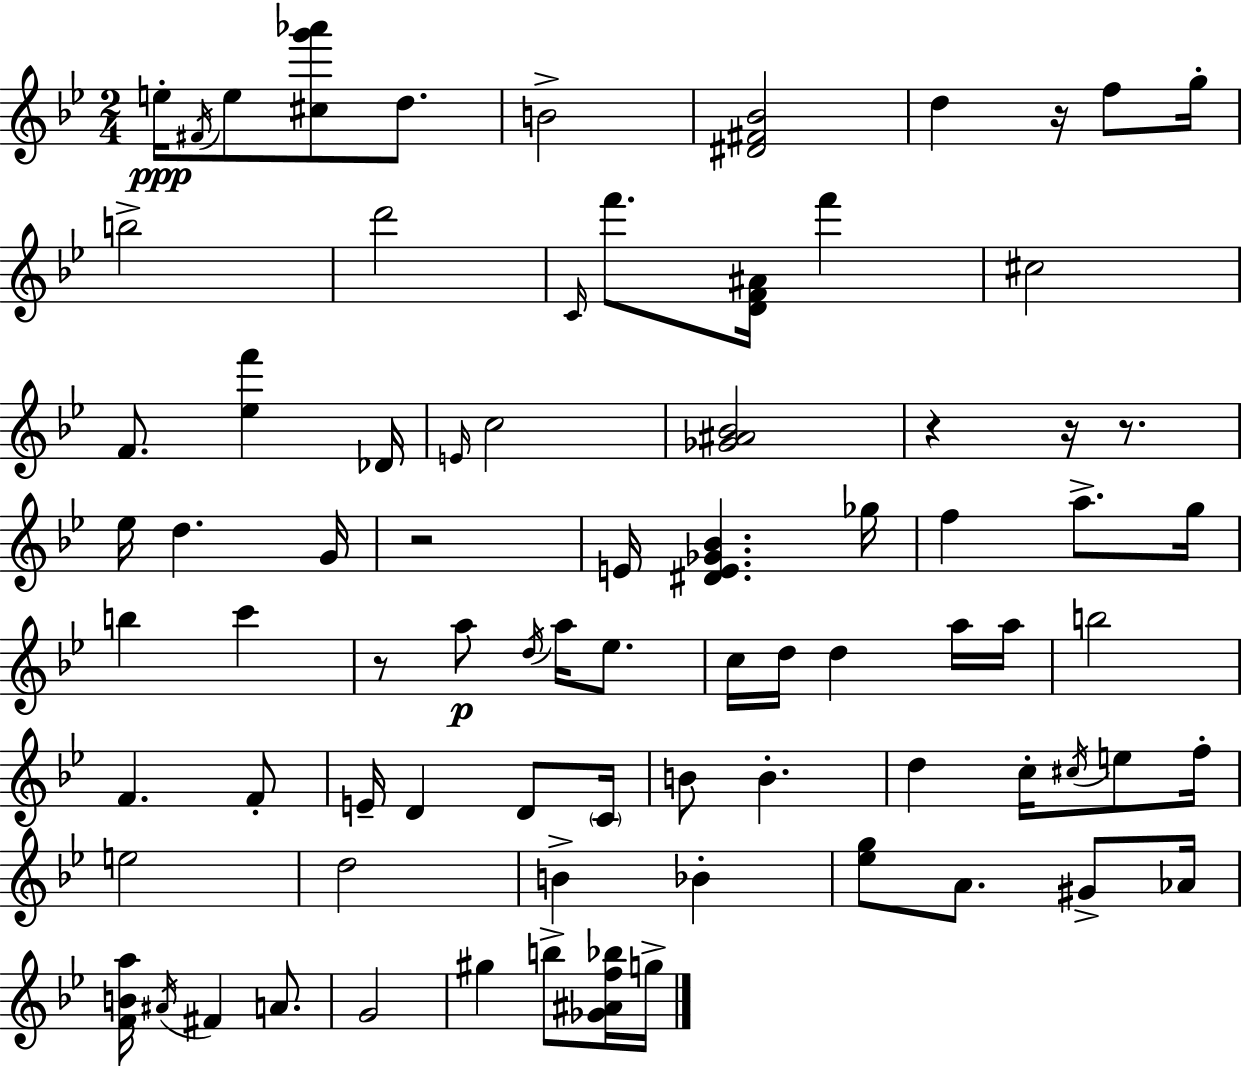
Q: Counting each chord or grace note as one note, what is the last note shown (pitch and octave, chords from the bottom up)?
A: G5